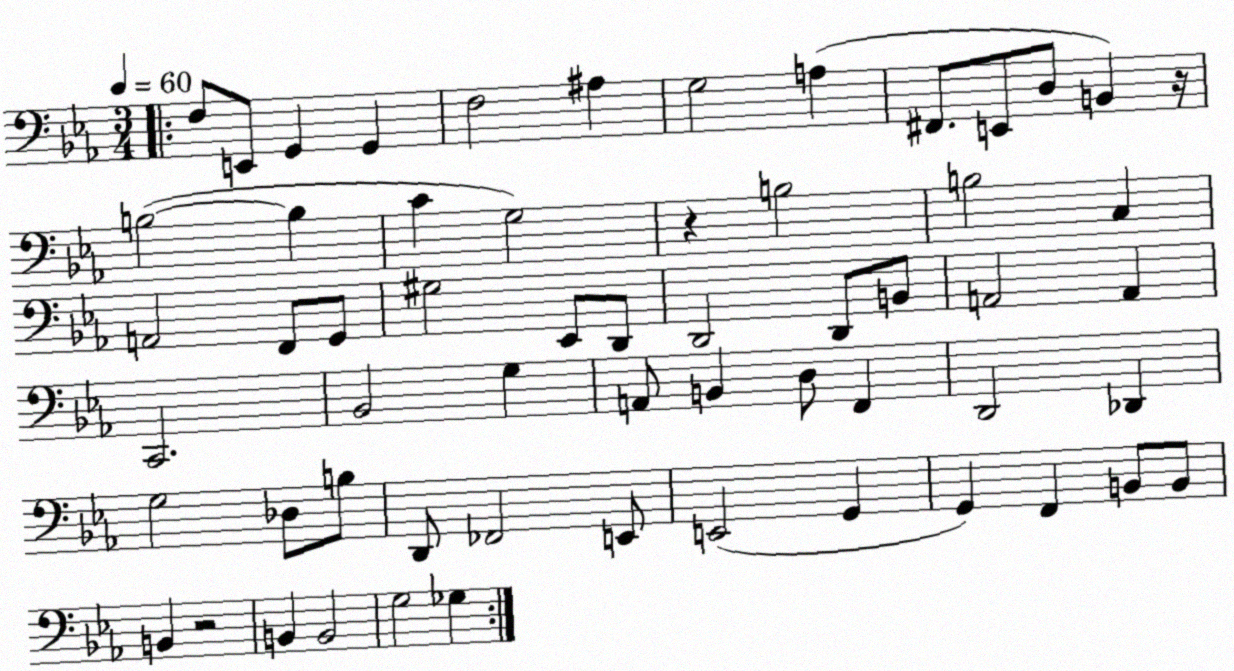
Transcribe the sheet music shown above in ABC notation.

X:1
T:
M:3/4
L:1/8
Q:1/4=60
K:Eb clef=bass
|: F, =E,, G,,2 G,,2 | F,4 ^A,2 | G,4 (=A,2 | ^F,,3/2 =E,, D, =B,,2) z/2 |
(=B,4- =B,2 | C2 G,4) | z2 =B,4 | =B,4 C,2 |
=A,,4 F,, G,, | ^G,4 E,, D,, | D,,4 D,, =B,, | =A,,4 =A,,2 |
C,,6 | B,,4 G,2 | =A,, =B,,2 D, F,,2 | D,,4 _D,,2 |
G,4 _D, =B, | D,, _F,,4 =E,, | (=E,,4 G,,2 | G,,2) F,,2 =B,, =B,, |
=B,,2 z4 | =B,,2 =B,,4 | G,4 _G,2 :|